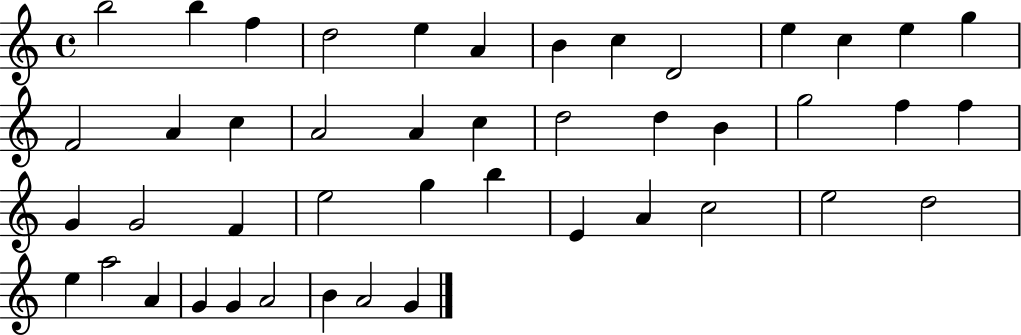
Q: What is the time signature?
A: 4/4